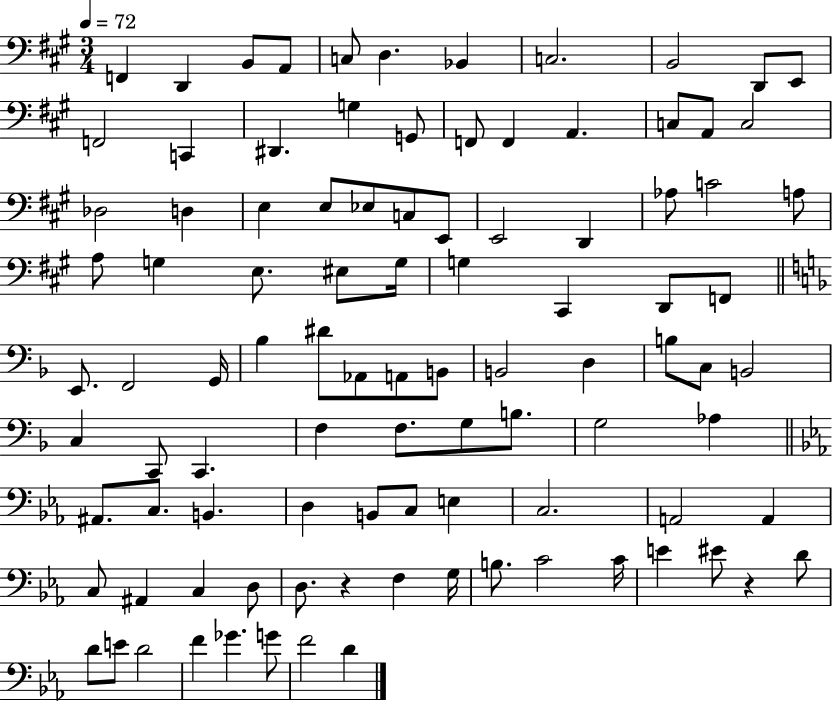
F2/q D2/q B2/e A2/e C3/e D3/q. Bb2/q C3/h. B2/h D2/e E2/e F2/h C2/q D#2/q. G3/q G2/e F2/e F2/q A2/q. C3/e A2/e C3/h Db3/h D3/q E3/q E3/e Eb3/e C3/e E2/e E2/h D2/q Ab3/e C4/h A3/e A3/e G3/q E3/e. E#3/e G3/s G3/q C#2/q D2/e F2/e E2/e. F2/h G2/s Bb3/q D#4/e Ab2/e A2/e B2/e B2/h D3/q B3/e C3/e B2/h C3/q C2/e C2/q. F3/q F3/e. G3/e B3/e. G3/h Ab3/q A#2/e. C3/e. B2/q. D3/q B2/e C3/e E3/q C3/h. A2/h A2/q C3/e A#2/q C3/q D3/e D3/e. R/q F3/q G3/s B3/e. C4/h C4/s E4/q E#4/e R/q D4/e D4/e E4/e D4/h F4/q Gb4/q. G4/e F4/h D4/q